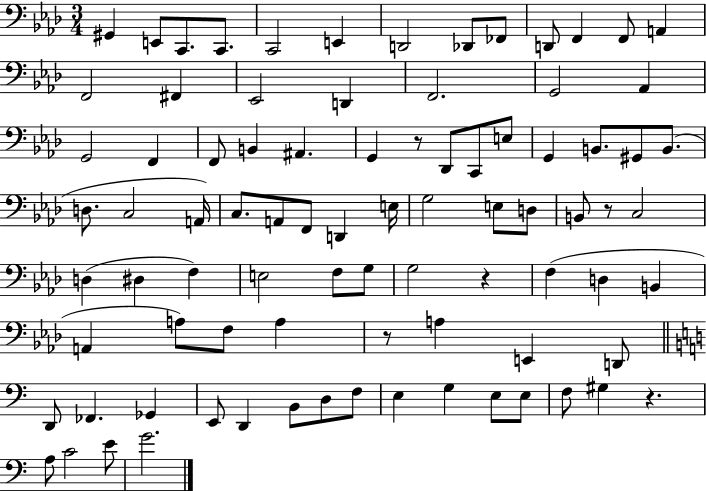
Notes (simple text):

G#2/q E2/e C2/e. C2/e. C2/h E2/q D2/h Db2/e Fb2/e D2/e F2/q F2/e A2/q F2/h F#2/q Eb2/h D2/q F2/h. G2/h Ab2/q G2/h F2/q F2/e B2/q A#2/q. G2/q R/e Db2/e C2/e E3/e G2/q B2/e. G#2/e B2/e. D3/e. C3/h A2/s C3/e. A2/e F2/e D2/q E3/s G3/h E3/e D3/e B2/e R/e C3/h D3/q D#3/q F3/q E3/h F3/e G3/e G3/h R/q F3/q D3/q B2/q A2/q A3/e F3/e A3/q R/e A3/q E2/q D2/e D2/e Fb2/q. Gb2/q E2/e D2/q B2/e D3/e F3/e E3/q G3/q E3/e E3/e F3/e G#3/q R/q. A3/e C4/h E4/e G4/h.